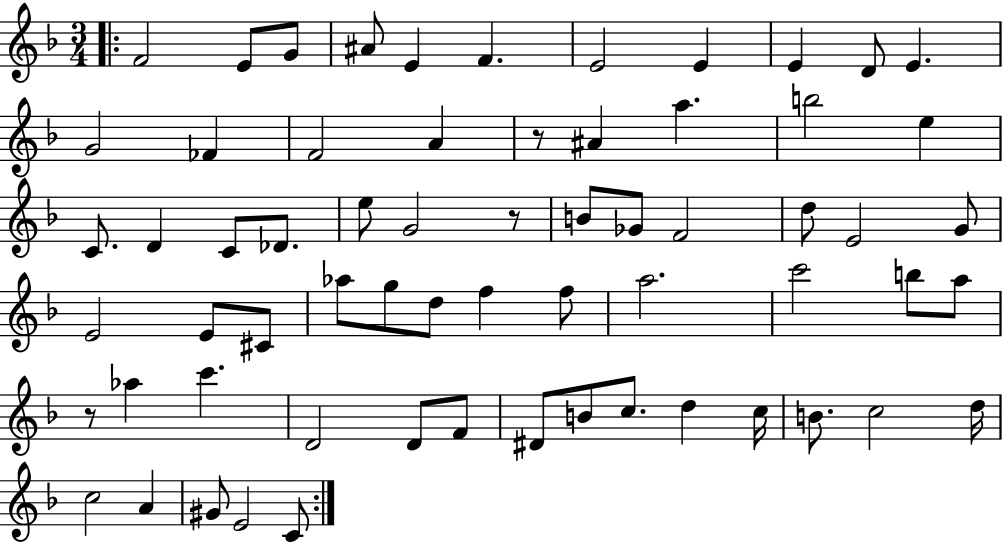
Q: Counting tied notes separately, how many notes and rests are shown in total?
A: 64